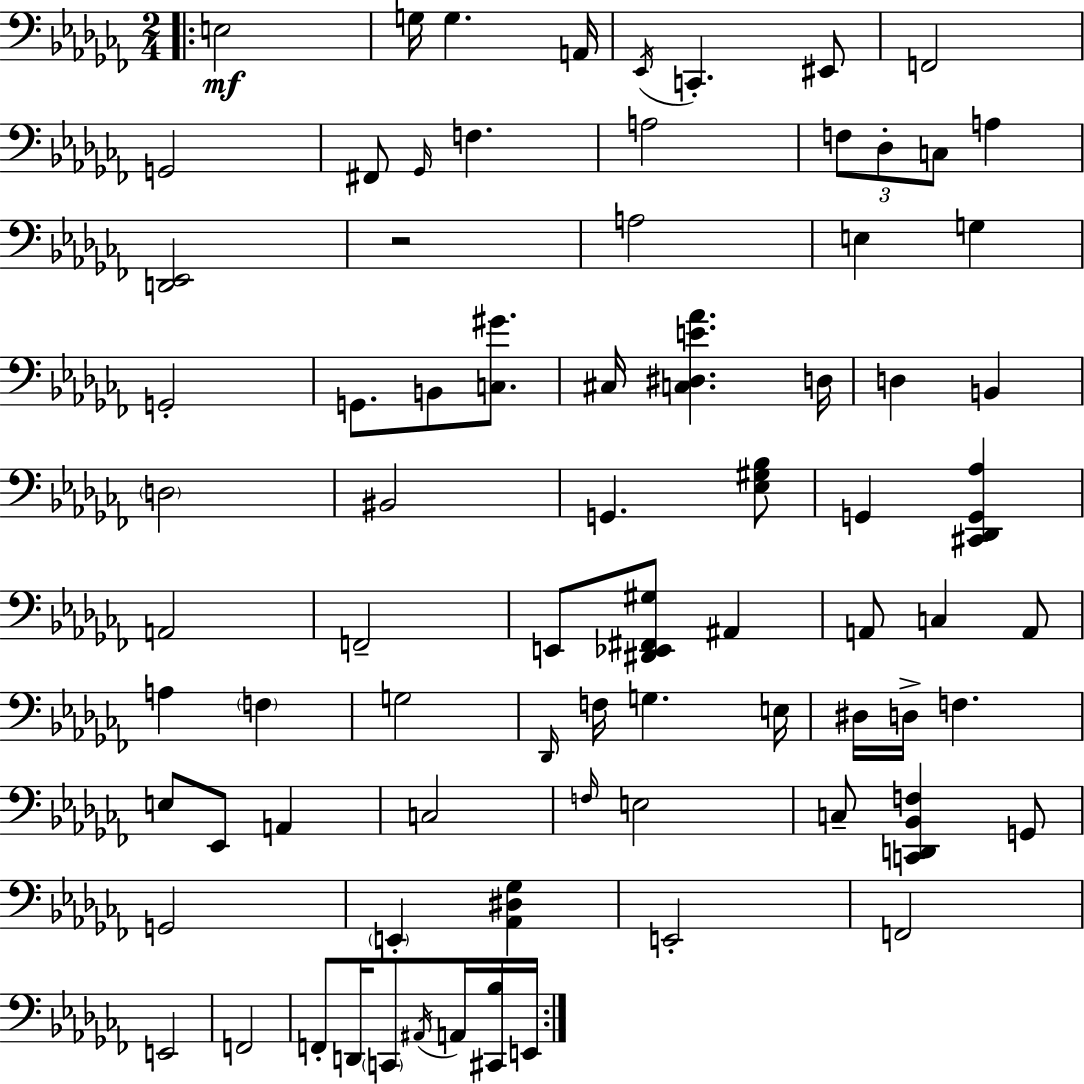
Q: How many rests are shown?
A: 1